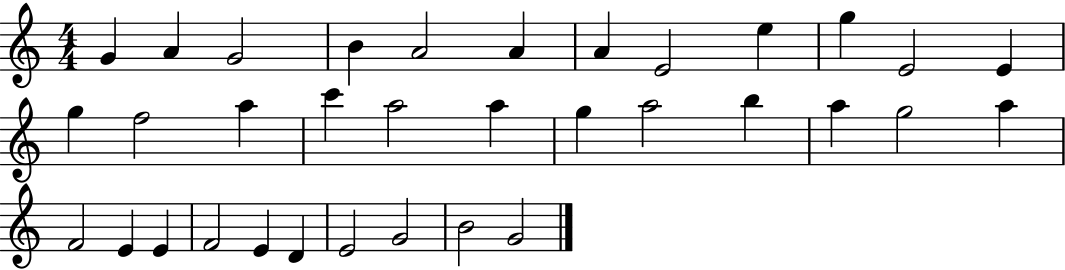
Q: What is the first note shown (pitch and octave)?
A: G4